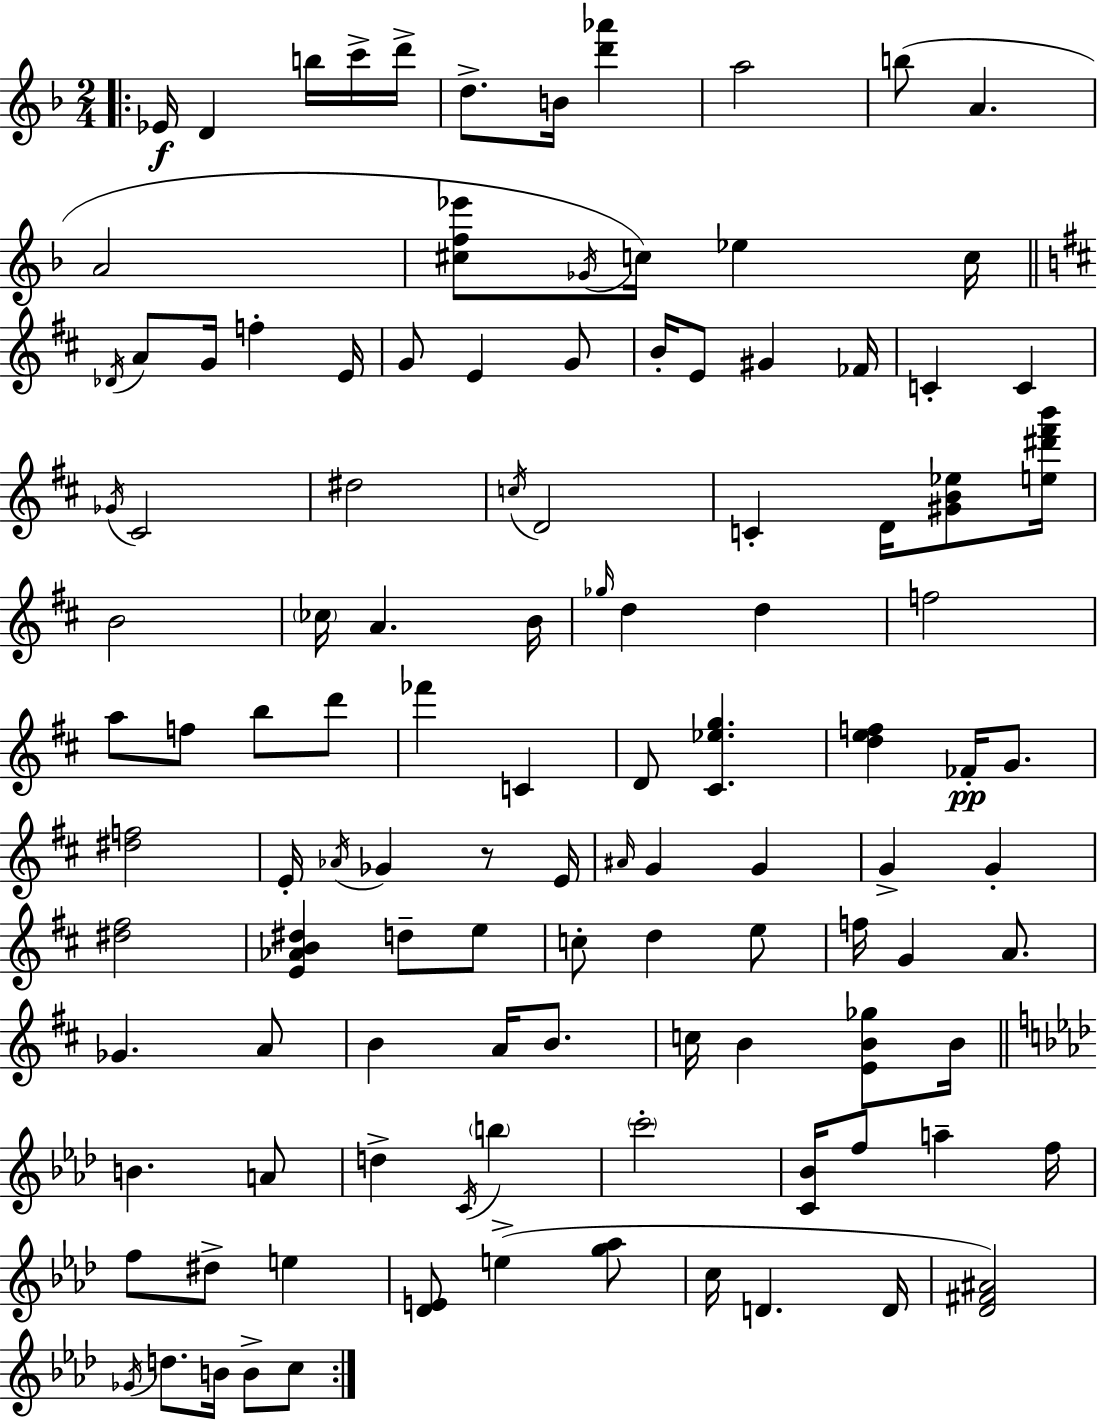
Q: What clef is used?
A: treble